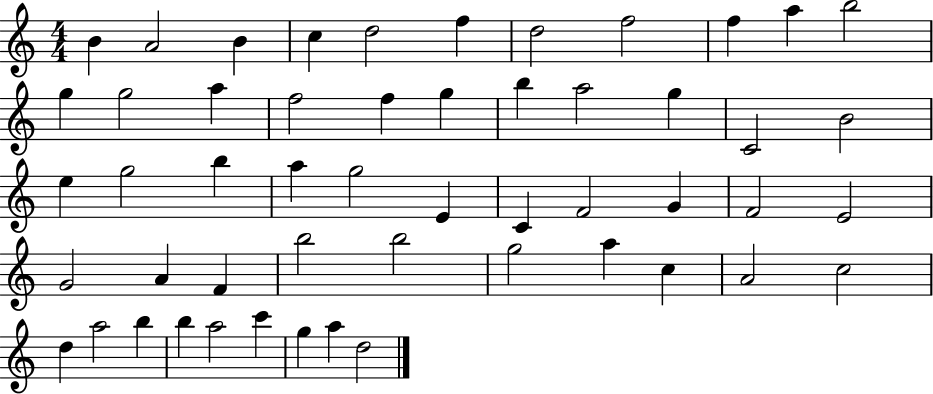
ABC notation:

X:1
T:
M:4/4
L:1/8
K:C
B2 A4 B2 | c2 d4 f2 | d4 f4 | f2 a2 b4 |
g2 g4 a2 | f4 f2 g2 | b2 a4 g2 | C4 B4 |
e2 g4 b2 | a2 g4 E2 | C2 F4 G2 | F4 E4 |
G4 A2 F2 | b4 b4 | g4 a2 c2 | A4 c4 |
d2 a4 b2 | b2 a4 c'2 | g2 a2 d4 |]